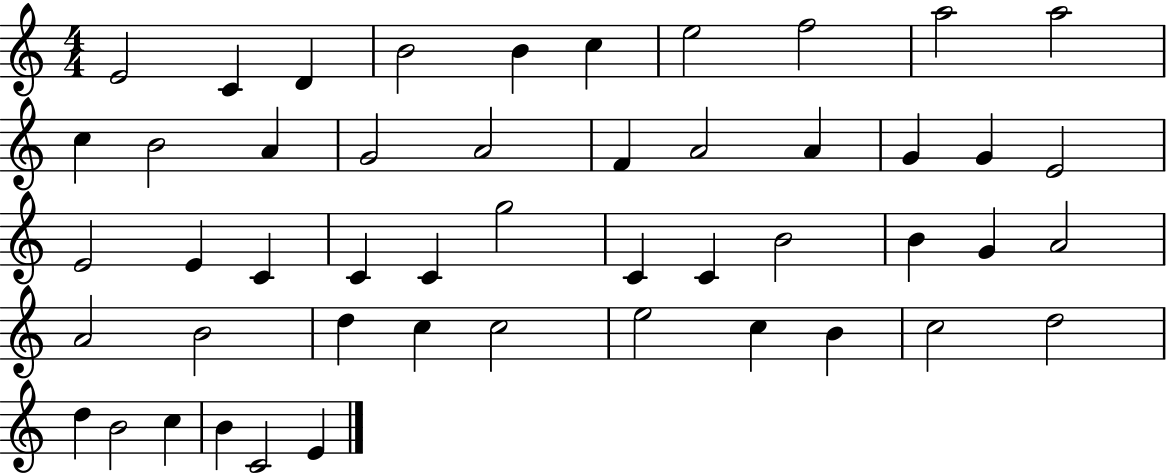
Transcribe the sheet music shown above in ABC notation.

X:1
T:
M:4/4
L:1/8
K:C
E4 C2 D2 | B4 B2 c2 | e4 f4 | a4 a4 |
c2 B4 A2 | G4 A4 | F2 A4 A2 | G2 G2 E4 |
E4 E2 C2 | C2 C2 g4 | C2 C2 B4 | B2 G2 A4 |
A4 B4 | d2 c2 c4 | e4 c2 B2 | c4 d4 |
d2 B4 c2 | B2 C4 E2 |]